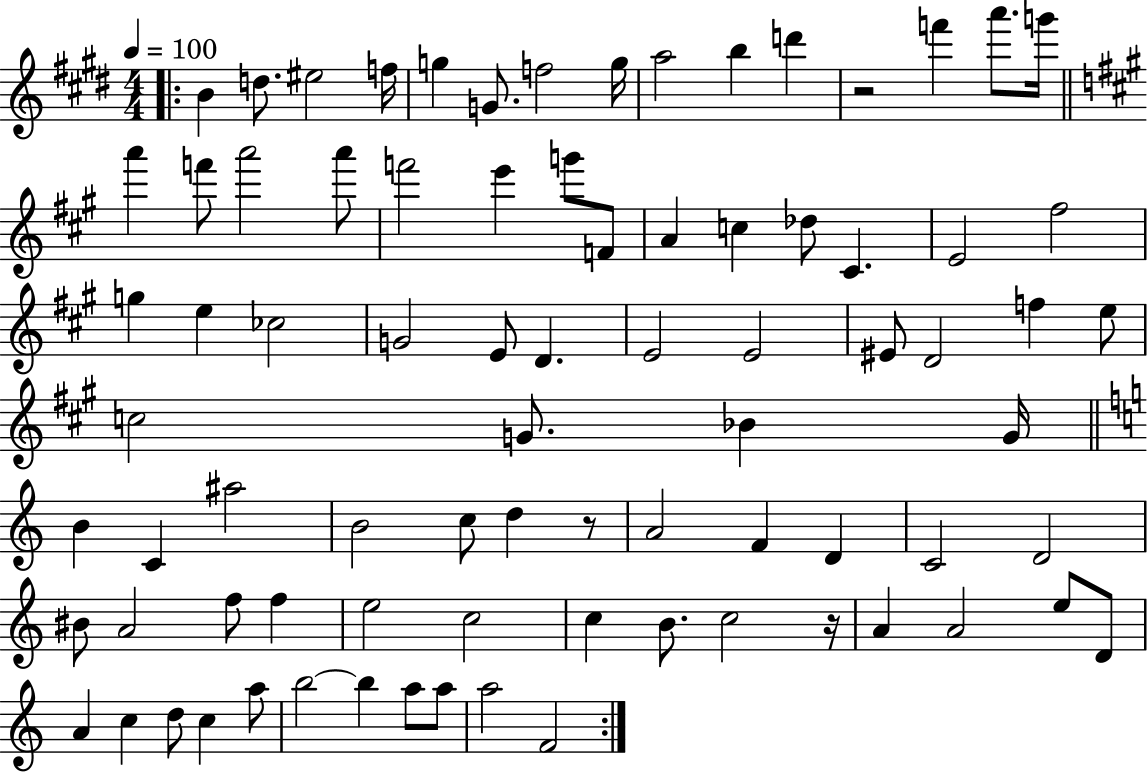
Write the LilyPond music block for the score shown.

{
  \clef treble
  \numericTimeSignature
  \time 4/4
  \key e \major
  \tempo 4 = 100
  \repeat volta 2 { \bar ".|:" b'4 d''8. eis''2 f''16 | g''4 g'8. f''2 g''16 | a''2 b''4 d'''4 | r2 f'''4 a'''8. g'''16 | \break \bar "||" \break \key a \major a'''4 f'''8 a'''2 a'''8 | f'''2 e'''4 g'''8 f'8 | a'4 c''4 des''8 cis'4. | e'2 fis''2 | \break g''4 e''4 ces''2 | g'2 e'8 d'4. | e'2 e'2 | eis'8 d'2 f''4 e''8 | \break c''2 g'8. bes'4 g'16 | \bar "||" \break \key a \minor b'4 c'4 ais''2 | b'2 c''8 d''4 r8 | a'2 f'4 d'4 | c'2 d'2 | \break bis'8 a'2 f''8 f''4 | e''2 c''2 | c''4 b'8. c''2 r16 | a'4 a'2 e''8 d'8 | \break a'4 c''4 d''8 c''4 a''8 | b''2~ b''4 a''8 a''8 | a''2 f'2 | }
}